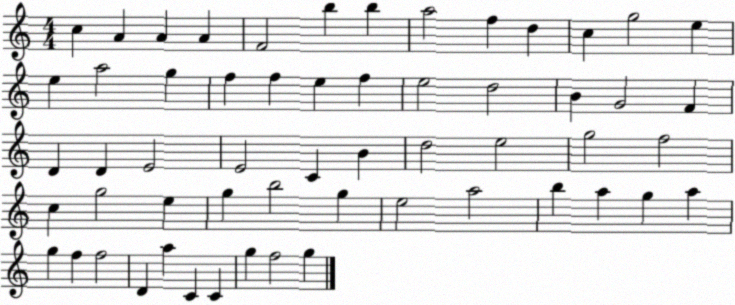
X:1
T:
M:4/4
L:1/8
K:C
c2 A2 A2 A2 | F4 b2 b2 | a4 f2 d2 | c2 g4 e2 |
e2 a4 g2 | f2 f2 e2 f2 | e4 d4 | B2 G4 F2 |
D2 D2 E4 | E4 C2 B2 | d4 e4 | g4 f4 |
c2 g4 e2 | g2 b4 g2 | e4 a4 | b2 a2 g2 a2 |
g2 f2 f4 | D2 a2 C2 C2 | g2 f4 g2 |]